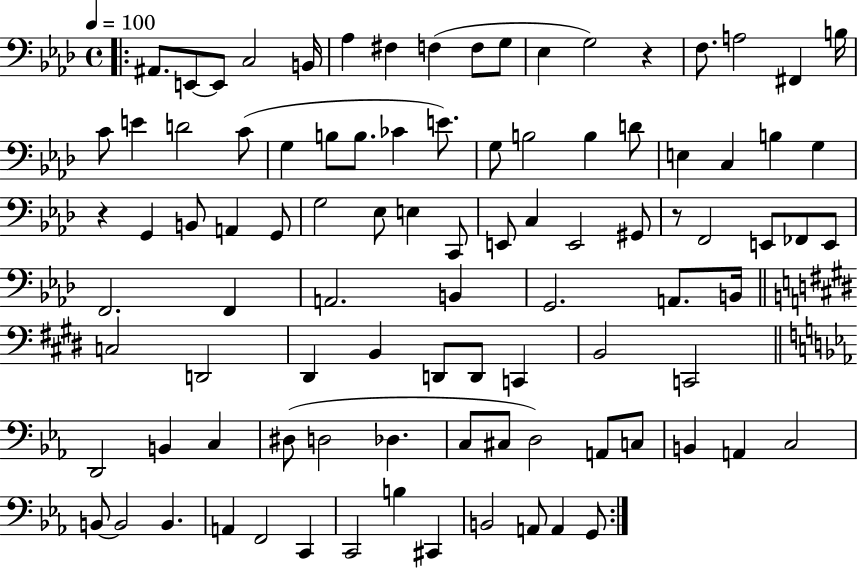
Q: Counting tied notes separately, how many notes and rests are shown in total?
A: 95